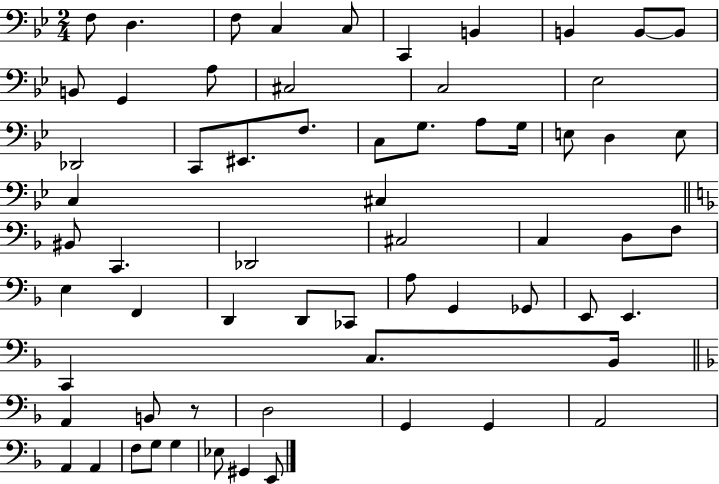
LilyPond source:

{
  \clef bass
  \numericTimeSignature
  \time 2/4
  \key bes \major
  f8 d4. | f8 c4 c8 | c,4 b,4 | b,4 b,8~ b,8 | \break b,8 g,4 a8 | cis2 | c2 | ees2 | \break des,2 | c,8 eis,8. f8. | c8 g8. a8 g16 | e8 d4 e8 | \break c4 cis4 | \bar "||" \break \key f \major bis,8 c,4. | des,2 | cis2 | c4 d8 f8 | \break e4 f,4 | d,4 d,8 ces,8 | a8 g,4 ges,8 | e,8 e,4. | \break c,4 c8. bes,16 | \bar "||" \break \key f \major a,4 b,8 r8 | d2 | g,4 g,4 | a,2 | \break a,4 a,4 | f8 g8 g4 | ees8 gis,4 e,8 | \bar "|."
}